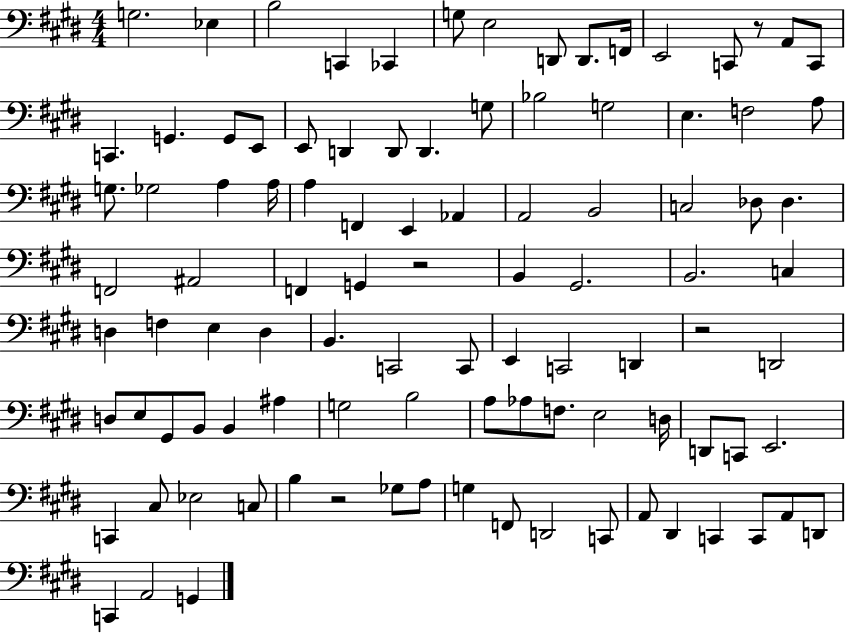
G3/h. Eb3/q B3/h C2/q Cb2/q G3/e E3/h D2/e D2/e. F2/s E2/h C2/e R/e A2/e C2/e C2/q. G2/q. G2/e E2/e E2/e D2/q D2/e D2/q. G3/e Bb3/h G3/h E3/q. F3/h A3/e G3/e. Gb3/h A3/q A3/s A3/q F2/q E2/q Ab2/q A2/h B2/h C3/h Db3/e Db3/q. F2/h A#2/h F2/q G2/q R/h B2/q G#2/h. B2/h. C3/q D3/q F3/q E3/q D3/q B2/q. C2/h C2/e E2/q C2/h D2/q R/h D2/h D3/e E3/e G#2/e B2/e B2/q A#3/q G3/h B3/h A3/e Ab3/e F3/e. E3/h D3/s D2/e C2/e E2/h. C2/q C#3/e Eb3/h C3/e B3/q R/h Gb3/e A3/e G3/q F2/e D2/h C2/e A2/e D#2/q C2/q C2/e A2/e D2/e C2/q A2/h G2/q